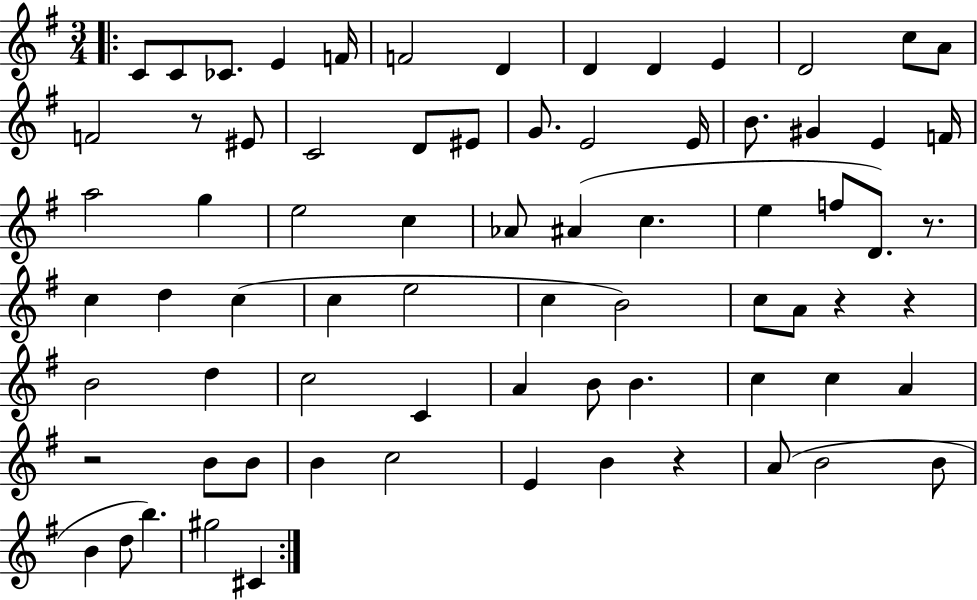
C4/e C4/e Cb4/e. E4/q F4/s F4/h D4/q D4/q D4/q E4/q D4/h C5/e A4/e F4/h R/e E#4/e C4/h D4/e E#4/e G4/e. E4/h E4/s B4/e. G#4/q E4/q F4/s A5/h G5/q E5/h C5/q Ab4/e A#4/q C5/q. E5/q F5/e D4/e. R/e. C5/q D5/q C5/q C5/q E5/h C5/q B4/h C5/e A4/e R/q R/q B4/h D5/q C5/h C4/q A4/q B4/e B4/q. C5/q C5/q A4/q R/h B4/e B4/e B4/q C5/h E4/q B4/q R/q A4/e B4/h B4/e B4/q D5/e B5/q. G#5/h C#4/q